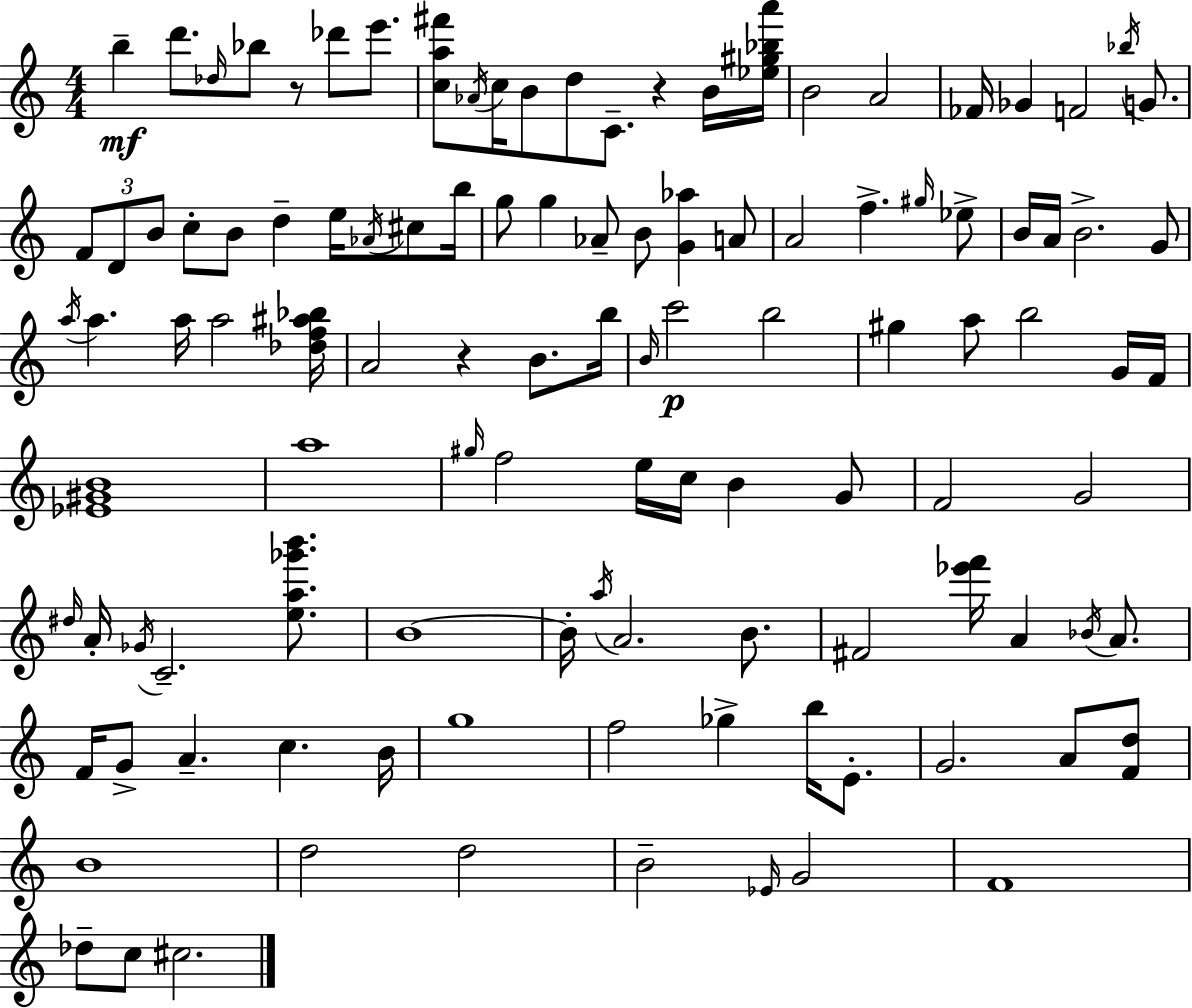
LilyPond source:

{
  \clef treble
  \numericTimeSignature
  \time 4/4
  \key c \major
  b''4--\mf d'''8. \grace { des''16 } bes''8 r8 des'''8 e'''8. | <c'' a'' fis'''>8 \acciaccatura { aes'16 } c''16 b'8 d''8 c'8.-- r4 b'16 <ees'' gis'' bes'' a'''>16 | b'2 a'2 | fes'16 ges'4 f'2 \acciaccatura { bes''16 } g'8. | \break \tuplet 3/2 { f'8 d'8 b'8 } c''8-. b'8 d''4-- e''16 \acciaccatura { aes'16 } cis''8 b''16 | g''8 g''4 aes'8-- b'8 <g' aes''>4 a'8 | a'2 f''4.-> \grace { gis''16 } ees''8-> | b'16 a'16 b'2.-> g'8 | \break \acciaccatura { a''16 } a''4. a''16 a''2 <des'' f'' ais'' bes''>16 | a'2 r4 b'8. b''16 | \grace { b'16 }\p c'''2 b''2 | gis''4 a''8 b''2 g'16 f'16 | \break <ees' gis' b'>1 | a''1 | \grace { gis''16 } f''2 e''16 c''16 b'4 g'8 | f'2 g'2 | \break \grace { dis''16 } a'16-. \acciaccatura { ges'16 } c'2.-- <e'' a'' ges''' b'''>8. | b'1~ | b'16-. \acciaccatura { a''16 } a'2. b'8. | fis'2 <ees''' f'''>16 a'4 \acciaccatura { bes'16 } a'8. | \break f'16 g'8-> a'4.-- c''4. b'16 | g''1 | f''2 ges''4-> b''16 e'8.-. | g'2. a'8 <f' d''>8 | \break b'1 | d''2 d''2 | b'2-- \grace { ees'16 } g'2 | f'1 | \break des''8-- c''8 cis''2. | \bar "|."
}